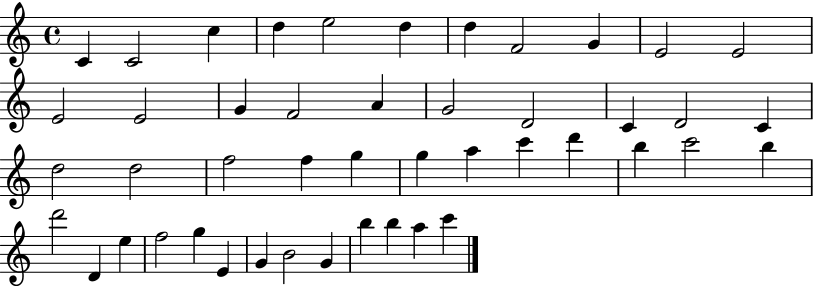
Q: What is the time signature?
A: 4/4